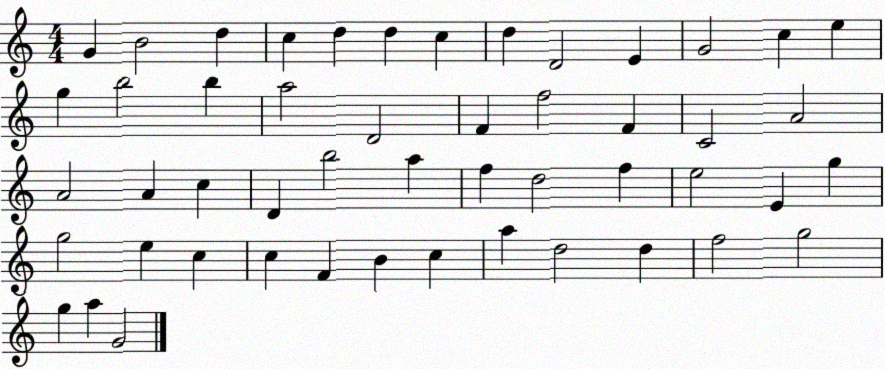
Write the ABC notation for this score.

X:1
T:
M:4/4
L:1/8
K:C
G2 B4 d2 | c2 d2 d2 c2 | d2 D4 E2 | G4 c2 e2 |
g2 b4 b2 | a4 D4 | F2 f4 F2 | C4 A4 |
A4 A2 c2 | D2 b4 a2 | f2 d4 f2 | e4 E2 g2 |
g4 e2 c2 | c2 F2 B2 c2 | a2 d4 d2 | f4 g4 |
g2 a2 G4 |]